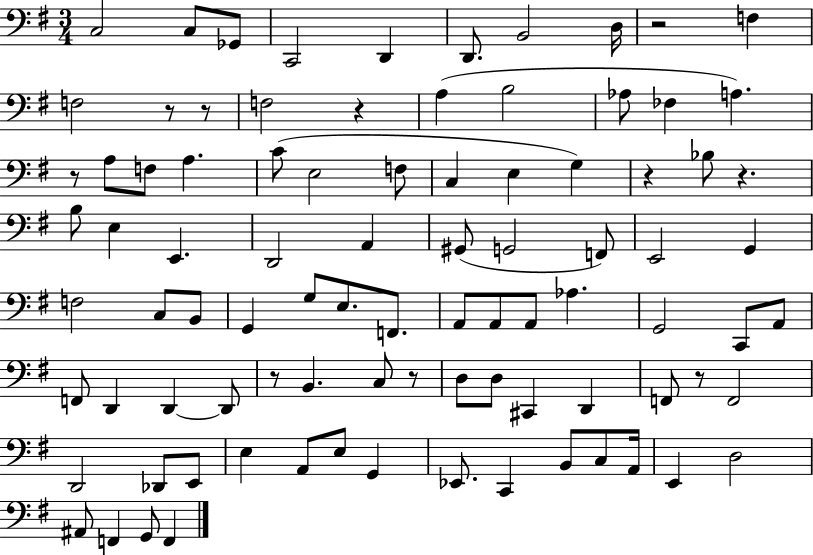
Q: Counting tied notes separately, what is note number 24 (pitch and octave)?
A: E3